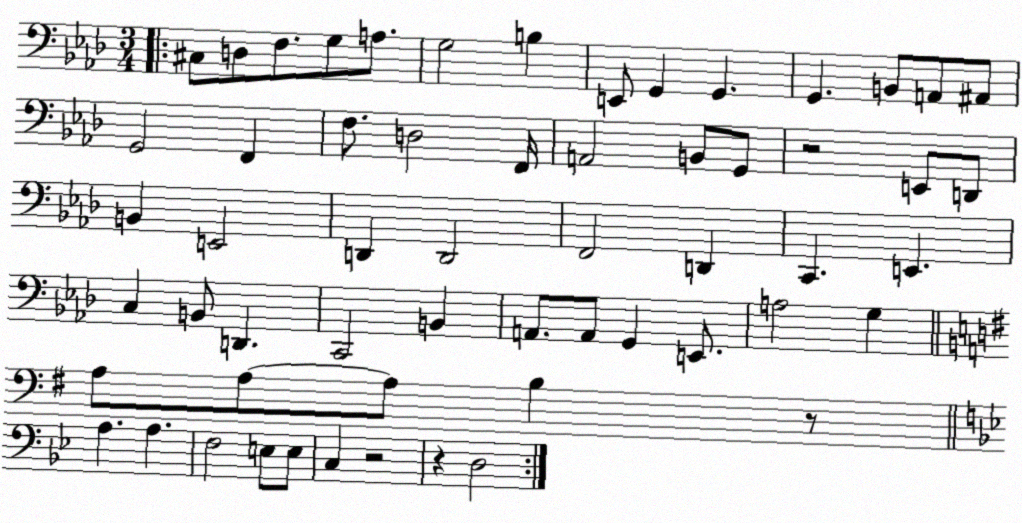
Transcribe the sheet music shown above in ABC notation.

X:1
T:
M:3/4
L:1/8
K:Ab clef=bass
|: ^C, =D, F,3/2 G, =A,3/2 | G,4 =B,2 | =E,, G,,2 G,,3 | G,,3 =B,, =A,, ^A,, |
G,,4 F,,2 | F,3/2 =D,4 F,,/2 | =A,,4 =B,, G,, | z4 =E,, =D,, |
=B,,2 =E,,4 | =D,,2 =D,,4 | F,,4 =D,,2 | C,,3 =E,,3 |
C,2 =B,, =D,,3 | C,,4 =B,,2 | =A,,3/2 =A,, G,,2 =E,,3/2 | =A,4 G,2 ||
K:Em clef=bass
A, A,- A, B,2 z ||
K:Gm clef=bass
A,3 A,3 | F,4 =E, =E, | C,2 z4 | z2 D,4 :|